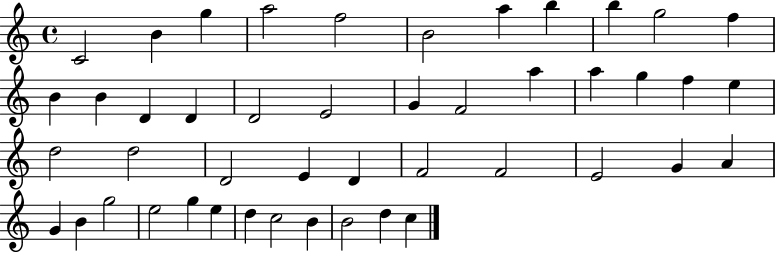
C4/h B4/q G5/q A5/h F5/h B4/h A5/q B5/q B5/q G5/h F5/q B4/q B4/q D4/q D4/q D4/h E4/h G4/q F4/h A5/q A5/q G5/q F5/q E5/q D5/h D5/h D4/h E4/q D4/q F4/h F4/h E4/h G4/q A4/q G4/q B4/q G5/h E5/h G5/q E5/q D5/q C5/h B4/q B4/h D5/q C5/q